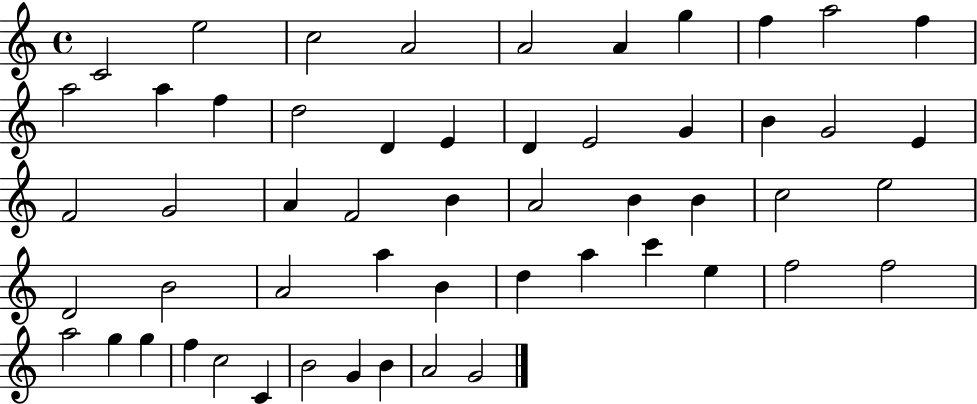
X:1
T:
M:C
L:1/8
K:C
C4 e4 | c4 A4 | A4 A2 g2 | f2 a4 f2 |
a4 a2 f2 | d4 D2 E2 | D2 E4 G2 | B2 G4 E2 |
F4 G4 | A2 F4 B2 | A4 B2 B2 | c4 e4 |
D4 B4 | A4 a2 B2 | d2 a2 c'2 e2 | f4 f4 |
a4 g2 g2 | f2 c4 C2 | B4 G2 B2 | A4 G4 |]